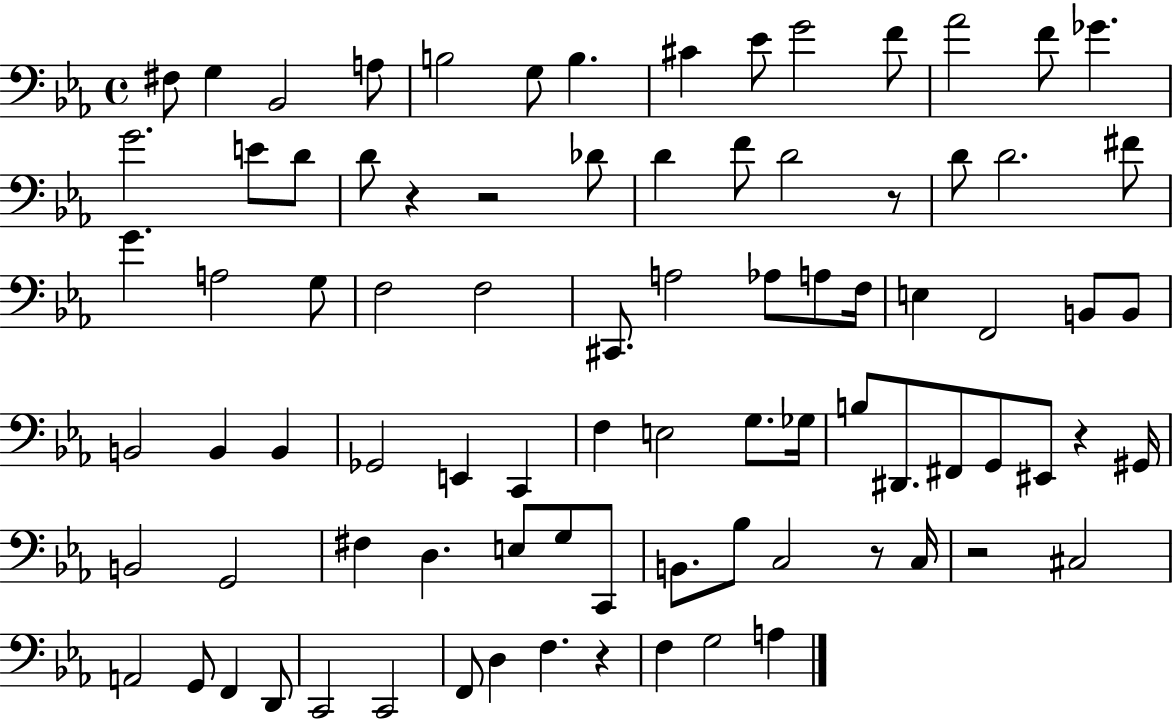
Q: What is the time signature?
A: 4/4